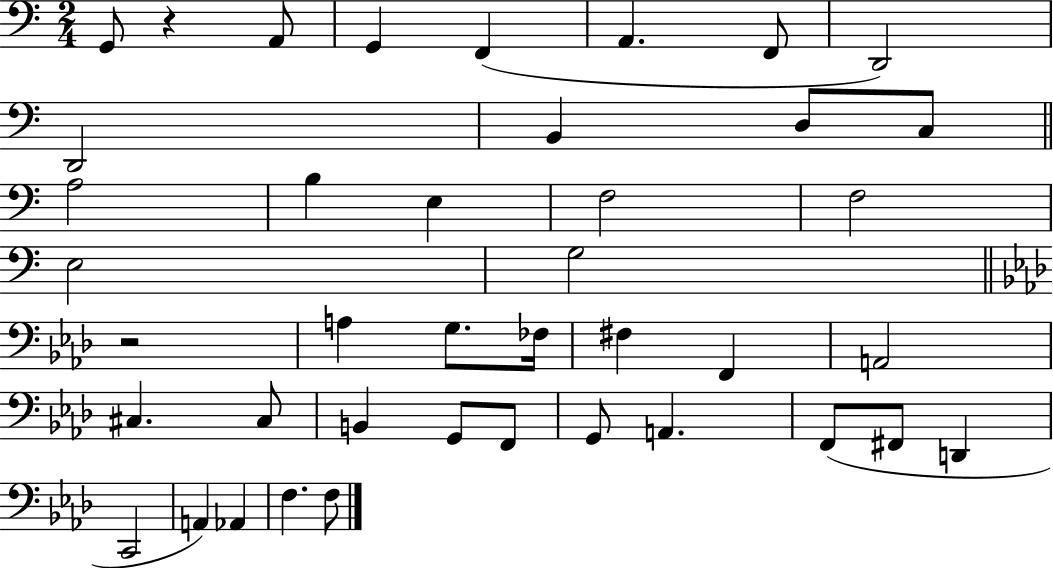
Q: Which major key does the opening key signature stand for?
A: C major